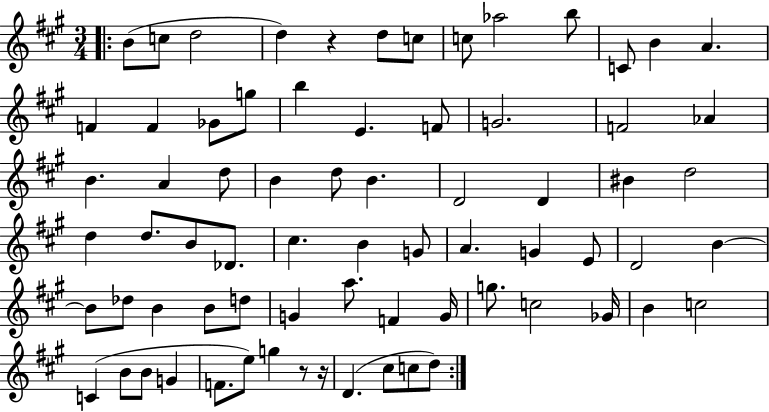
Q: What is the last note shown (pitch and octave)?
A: D5